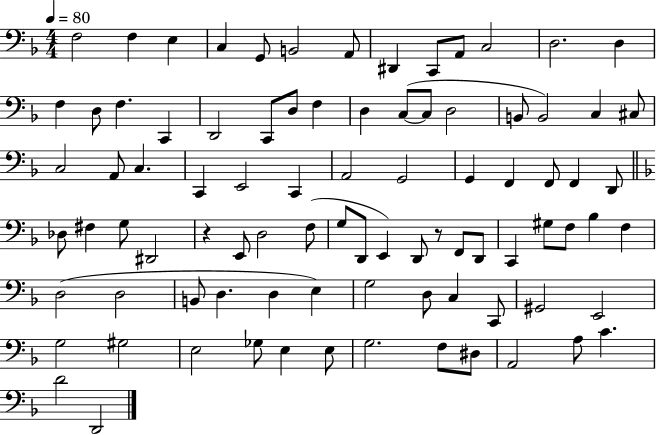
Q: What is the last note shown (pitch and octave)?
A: D2